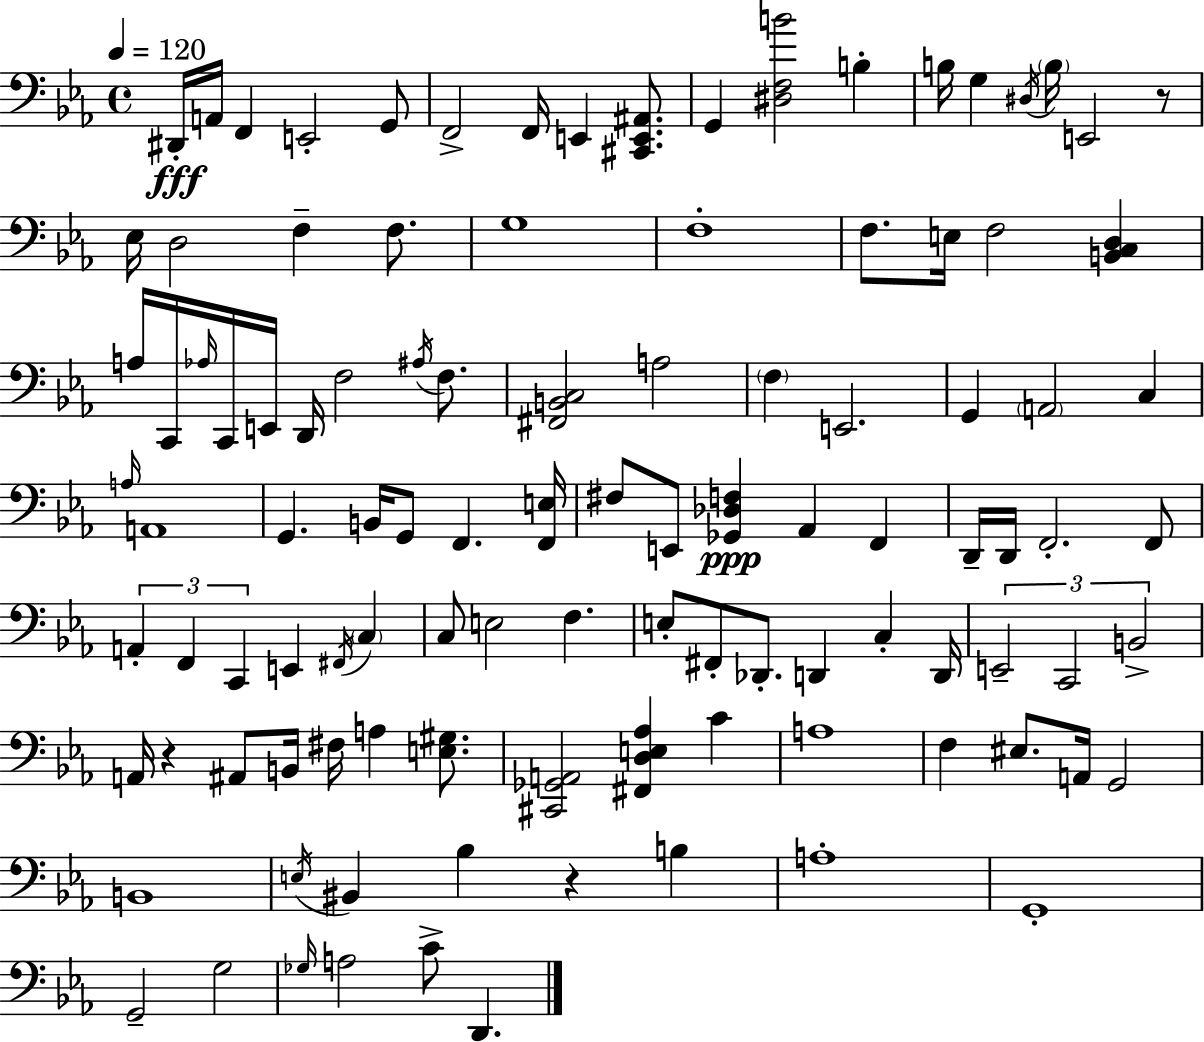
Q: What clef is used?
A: bass